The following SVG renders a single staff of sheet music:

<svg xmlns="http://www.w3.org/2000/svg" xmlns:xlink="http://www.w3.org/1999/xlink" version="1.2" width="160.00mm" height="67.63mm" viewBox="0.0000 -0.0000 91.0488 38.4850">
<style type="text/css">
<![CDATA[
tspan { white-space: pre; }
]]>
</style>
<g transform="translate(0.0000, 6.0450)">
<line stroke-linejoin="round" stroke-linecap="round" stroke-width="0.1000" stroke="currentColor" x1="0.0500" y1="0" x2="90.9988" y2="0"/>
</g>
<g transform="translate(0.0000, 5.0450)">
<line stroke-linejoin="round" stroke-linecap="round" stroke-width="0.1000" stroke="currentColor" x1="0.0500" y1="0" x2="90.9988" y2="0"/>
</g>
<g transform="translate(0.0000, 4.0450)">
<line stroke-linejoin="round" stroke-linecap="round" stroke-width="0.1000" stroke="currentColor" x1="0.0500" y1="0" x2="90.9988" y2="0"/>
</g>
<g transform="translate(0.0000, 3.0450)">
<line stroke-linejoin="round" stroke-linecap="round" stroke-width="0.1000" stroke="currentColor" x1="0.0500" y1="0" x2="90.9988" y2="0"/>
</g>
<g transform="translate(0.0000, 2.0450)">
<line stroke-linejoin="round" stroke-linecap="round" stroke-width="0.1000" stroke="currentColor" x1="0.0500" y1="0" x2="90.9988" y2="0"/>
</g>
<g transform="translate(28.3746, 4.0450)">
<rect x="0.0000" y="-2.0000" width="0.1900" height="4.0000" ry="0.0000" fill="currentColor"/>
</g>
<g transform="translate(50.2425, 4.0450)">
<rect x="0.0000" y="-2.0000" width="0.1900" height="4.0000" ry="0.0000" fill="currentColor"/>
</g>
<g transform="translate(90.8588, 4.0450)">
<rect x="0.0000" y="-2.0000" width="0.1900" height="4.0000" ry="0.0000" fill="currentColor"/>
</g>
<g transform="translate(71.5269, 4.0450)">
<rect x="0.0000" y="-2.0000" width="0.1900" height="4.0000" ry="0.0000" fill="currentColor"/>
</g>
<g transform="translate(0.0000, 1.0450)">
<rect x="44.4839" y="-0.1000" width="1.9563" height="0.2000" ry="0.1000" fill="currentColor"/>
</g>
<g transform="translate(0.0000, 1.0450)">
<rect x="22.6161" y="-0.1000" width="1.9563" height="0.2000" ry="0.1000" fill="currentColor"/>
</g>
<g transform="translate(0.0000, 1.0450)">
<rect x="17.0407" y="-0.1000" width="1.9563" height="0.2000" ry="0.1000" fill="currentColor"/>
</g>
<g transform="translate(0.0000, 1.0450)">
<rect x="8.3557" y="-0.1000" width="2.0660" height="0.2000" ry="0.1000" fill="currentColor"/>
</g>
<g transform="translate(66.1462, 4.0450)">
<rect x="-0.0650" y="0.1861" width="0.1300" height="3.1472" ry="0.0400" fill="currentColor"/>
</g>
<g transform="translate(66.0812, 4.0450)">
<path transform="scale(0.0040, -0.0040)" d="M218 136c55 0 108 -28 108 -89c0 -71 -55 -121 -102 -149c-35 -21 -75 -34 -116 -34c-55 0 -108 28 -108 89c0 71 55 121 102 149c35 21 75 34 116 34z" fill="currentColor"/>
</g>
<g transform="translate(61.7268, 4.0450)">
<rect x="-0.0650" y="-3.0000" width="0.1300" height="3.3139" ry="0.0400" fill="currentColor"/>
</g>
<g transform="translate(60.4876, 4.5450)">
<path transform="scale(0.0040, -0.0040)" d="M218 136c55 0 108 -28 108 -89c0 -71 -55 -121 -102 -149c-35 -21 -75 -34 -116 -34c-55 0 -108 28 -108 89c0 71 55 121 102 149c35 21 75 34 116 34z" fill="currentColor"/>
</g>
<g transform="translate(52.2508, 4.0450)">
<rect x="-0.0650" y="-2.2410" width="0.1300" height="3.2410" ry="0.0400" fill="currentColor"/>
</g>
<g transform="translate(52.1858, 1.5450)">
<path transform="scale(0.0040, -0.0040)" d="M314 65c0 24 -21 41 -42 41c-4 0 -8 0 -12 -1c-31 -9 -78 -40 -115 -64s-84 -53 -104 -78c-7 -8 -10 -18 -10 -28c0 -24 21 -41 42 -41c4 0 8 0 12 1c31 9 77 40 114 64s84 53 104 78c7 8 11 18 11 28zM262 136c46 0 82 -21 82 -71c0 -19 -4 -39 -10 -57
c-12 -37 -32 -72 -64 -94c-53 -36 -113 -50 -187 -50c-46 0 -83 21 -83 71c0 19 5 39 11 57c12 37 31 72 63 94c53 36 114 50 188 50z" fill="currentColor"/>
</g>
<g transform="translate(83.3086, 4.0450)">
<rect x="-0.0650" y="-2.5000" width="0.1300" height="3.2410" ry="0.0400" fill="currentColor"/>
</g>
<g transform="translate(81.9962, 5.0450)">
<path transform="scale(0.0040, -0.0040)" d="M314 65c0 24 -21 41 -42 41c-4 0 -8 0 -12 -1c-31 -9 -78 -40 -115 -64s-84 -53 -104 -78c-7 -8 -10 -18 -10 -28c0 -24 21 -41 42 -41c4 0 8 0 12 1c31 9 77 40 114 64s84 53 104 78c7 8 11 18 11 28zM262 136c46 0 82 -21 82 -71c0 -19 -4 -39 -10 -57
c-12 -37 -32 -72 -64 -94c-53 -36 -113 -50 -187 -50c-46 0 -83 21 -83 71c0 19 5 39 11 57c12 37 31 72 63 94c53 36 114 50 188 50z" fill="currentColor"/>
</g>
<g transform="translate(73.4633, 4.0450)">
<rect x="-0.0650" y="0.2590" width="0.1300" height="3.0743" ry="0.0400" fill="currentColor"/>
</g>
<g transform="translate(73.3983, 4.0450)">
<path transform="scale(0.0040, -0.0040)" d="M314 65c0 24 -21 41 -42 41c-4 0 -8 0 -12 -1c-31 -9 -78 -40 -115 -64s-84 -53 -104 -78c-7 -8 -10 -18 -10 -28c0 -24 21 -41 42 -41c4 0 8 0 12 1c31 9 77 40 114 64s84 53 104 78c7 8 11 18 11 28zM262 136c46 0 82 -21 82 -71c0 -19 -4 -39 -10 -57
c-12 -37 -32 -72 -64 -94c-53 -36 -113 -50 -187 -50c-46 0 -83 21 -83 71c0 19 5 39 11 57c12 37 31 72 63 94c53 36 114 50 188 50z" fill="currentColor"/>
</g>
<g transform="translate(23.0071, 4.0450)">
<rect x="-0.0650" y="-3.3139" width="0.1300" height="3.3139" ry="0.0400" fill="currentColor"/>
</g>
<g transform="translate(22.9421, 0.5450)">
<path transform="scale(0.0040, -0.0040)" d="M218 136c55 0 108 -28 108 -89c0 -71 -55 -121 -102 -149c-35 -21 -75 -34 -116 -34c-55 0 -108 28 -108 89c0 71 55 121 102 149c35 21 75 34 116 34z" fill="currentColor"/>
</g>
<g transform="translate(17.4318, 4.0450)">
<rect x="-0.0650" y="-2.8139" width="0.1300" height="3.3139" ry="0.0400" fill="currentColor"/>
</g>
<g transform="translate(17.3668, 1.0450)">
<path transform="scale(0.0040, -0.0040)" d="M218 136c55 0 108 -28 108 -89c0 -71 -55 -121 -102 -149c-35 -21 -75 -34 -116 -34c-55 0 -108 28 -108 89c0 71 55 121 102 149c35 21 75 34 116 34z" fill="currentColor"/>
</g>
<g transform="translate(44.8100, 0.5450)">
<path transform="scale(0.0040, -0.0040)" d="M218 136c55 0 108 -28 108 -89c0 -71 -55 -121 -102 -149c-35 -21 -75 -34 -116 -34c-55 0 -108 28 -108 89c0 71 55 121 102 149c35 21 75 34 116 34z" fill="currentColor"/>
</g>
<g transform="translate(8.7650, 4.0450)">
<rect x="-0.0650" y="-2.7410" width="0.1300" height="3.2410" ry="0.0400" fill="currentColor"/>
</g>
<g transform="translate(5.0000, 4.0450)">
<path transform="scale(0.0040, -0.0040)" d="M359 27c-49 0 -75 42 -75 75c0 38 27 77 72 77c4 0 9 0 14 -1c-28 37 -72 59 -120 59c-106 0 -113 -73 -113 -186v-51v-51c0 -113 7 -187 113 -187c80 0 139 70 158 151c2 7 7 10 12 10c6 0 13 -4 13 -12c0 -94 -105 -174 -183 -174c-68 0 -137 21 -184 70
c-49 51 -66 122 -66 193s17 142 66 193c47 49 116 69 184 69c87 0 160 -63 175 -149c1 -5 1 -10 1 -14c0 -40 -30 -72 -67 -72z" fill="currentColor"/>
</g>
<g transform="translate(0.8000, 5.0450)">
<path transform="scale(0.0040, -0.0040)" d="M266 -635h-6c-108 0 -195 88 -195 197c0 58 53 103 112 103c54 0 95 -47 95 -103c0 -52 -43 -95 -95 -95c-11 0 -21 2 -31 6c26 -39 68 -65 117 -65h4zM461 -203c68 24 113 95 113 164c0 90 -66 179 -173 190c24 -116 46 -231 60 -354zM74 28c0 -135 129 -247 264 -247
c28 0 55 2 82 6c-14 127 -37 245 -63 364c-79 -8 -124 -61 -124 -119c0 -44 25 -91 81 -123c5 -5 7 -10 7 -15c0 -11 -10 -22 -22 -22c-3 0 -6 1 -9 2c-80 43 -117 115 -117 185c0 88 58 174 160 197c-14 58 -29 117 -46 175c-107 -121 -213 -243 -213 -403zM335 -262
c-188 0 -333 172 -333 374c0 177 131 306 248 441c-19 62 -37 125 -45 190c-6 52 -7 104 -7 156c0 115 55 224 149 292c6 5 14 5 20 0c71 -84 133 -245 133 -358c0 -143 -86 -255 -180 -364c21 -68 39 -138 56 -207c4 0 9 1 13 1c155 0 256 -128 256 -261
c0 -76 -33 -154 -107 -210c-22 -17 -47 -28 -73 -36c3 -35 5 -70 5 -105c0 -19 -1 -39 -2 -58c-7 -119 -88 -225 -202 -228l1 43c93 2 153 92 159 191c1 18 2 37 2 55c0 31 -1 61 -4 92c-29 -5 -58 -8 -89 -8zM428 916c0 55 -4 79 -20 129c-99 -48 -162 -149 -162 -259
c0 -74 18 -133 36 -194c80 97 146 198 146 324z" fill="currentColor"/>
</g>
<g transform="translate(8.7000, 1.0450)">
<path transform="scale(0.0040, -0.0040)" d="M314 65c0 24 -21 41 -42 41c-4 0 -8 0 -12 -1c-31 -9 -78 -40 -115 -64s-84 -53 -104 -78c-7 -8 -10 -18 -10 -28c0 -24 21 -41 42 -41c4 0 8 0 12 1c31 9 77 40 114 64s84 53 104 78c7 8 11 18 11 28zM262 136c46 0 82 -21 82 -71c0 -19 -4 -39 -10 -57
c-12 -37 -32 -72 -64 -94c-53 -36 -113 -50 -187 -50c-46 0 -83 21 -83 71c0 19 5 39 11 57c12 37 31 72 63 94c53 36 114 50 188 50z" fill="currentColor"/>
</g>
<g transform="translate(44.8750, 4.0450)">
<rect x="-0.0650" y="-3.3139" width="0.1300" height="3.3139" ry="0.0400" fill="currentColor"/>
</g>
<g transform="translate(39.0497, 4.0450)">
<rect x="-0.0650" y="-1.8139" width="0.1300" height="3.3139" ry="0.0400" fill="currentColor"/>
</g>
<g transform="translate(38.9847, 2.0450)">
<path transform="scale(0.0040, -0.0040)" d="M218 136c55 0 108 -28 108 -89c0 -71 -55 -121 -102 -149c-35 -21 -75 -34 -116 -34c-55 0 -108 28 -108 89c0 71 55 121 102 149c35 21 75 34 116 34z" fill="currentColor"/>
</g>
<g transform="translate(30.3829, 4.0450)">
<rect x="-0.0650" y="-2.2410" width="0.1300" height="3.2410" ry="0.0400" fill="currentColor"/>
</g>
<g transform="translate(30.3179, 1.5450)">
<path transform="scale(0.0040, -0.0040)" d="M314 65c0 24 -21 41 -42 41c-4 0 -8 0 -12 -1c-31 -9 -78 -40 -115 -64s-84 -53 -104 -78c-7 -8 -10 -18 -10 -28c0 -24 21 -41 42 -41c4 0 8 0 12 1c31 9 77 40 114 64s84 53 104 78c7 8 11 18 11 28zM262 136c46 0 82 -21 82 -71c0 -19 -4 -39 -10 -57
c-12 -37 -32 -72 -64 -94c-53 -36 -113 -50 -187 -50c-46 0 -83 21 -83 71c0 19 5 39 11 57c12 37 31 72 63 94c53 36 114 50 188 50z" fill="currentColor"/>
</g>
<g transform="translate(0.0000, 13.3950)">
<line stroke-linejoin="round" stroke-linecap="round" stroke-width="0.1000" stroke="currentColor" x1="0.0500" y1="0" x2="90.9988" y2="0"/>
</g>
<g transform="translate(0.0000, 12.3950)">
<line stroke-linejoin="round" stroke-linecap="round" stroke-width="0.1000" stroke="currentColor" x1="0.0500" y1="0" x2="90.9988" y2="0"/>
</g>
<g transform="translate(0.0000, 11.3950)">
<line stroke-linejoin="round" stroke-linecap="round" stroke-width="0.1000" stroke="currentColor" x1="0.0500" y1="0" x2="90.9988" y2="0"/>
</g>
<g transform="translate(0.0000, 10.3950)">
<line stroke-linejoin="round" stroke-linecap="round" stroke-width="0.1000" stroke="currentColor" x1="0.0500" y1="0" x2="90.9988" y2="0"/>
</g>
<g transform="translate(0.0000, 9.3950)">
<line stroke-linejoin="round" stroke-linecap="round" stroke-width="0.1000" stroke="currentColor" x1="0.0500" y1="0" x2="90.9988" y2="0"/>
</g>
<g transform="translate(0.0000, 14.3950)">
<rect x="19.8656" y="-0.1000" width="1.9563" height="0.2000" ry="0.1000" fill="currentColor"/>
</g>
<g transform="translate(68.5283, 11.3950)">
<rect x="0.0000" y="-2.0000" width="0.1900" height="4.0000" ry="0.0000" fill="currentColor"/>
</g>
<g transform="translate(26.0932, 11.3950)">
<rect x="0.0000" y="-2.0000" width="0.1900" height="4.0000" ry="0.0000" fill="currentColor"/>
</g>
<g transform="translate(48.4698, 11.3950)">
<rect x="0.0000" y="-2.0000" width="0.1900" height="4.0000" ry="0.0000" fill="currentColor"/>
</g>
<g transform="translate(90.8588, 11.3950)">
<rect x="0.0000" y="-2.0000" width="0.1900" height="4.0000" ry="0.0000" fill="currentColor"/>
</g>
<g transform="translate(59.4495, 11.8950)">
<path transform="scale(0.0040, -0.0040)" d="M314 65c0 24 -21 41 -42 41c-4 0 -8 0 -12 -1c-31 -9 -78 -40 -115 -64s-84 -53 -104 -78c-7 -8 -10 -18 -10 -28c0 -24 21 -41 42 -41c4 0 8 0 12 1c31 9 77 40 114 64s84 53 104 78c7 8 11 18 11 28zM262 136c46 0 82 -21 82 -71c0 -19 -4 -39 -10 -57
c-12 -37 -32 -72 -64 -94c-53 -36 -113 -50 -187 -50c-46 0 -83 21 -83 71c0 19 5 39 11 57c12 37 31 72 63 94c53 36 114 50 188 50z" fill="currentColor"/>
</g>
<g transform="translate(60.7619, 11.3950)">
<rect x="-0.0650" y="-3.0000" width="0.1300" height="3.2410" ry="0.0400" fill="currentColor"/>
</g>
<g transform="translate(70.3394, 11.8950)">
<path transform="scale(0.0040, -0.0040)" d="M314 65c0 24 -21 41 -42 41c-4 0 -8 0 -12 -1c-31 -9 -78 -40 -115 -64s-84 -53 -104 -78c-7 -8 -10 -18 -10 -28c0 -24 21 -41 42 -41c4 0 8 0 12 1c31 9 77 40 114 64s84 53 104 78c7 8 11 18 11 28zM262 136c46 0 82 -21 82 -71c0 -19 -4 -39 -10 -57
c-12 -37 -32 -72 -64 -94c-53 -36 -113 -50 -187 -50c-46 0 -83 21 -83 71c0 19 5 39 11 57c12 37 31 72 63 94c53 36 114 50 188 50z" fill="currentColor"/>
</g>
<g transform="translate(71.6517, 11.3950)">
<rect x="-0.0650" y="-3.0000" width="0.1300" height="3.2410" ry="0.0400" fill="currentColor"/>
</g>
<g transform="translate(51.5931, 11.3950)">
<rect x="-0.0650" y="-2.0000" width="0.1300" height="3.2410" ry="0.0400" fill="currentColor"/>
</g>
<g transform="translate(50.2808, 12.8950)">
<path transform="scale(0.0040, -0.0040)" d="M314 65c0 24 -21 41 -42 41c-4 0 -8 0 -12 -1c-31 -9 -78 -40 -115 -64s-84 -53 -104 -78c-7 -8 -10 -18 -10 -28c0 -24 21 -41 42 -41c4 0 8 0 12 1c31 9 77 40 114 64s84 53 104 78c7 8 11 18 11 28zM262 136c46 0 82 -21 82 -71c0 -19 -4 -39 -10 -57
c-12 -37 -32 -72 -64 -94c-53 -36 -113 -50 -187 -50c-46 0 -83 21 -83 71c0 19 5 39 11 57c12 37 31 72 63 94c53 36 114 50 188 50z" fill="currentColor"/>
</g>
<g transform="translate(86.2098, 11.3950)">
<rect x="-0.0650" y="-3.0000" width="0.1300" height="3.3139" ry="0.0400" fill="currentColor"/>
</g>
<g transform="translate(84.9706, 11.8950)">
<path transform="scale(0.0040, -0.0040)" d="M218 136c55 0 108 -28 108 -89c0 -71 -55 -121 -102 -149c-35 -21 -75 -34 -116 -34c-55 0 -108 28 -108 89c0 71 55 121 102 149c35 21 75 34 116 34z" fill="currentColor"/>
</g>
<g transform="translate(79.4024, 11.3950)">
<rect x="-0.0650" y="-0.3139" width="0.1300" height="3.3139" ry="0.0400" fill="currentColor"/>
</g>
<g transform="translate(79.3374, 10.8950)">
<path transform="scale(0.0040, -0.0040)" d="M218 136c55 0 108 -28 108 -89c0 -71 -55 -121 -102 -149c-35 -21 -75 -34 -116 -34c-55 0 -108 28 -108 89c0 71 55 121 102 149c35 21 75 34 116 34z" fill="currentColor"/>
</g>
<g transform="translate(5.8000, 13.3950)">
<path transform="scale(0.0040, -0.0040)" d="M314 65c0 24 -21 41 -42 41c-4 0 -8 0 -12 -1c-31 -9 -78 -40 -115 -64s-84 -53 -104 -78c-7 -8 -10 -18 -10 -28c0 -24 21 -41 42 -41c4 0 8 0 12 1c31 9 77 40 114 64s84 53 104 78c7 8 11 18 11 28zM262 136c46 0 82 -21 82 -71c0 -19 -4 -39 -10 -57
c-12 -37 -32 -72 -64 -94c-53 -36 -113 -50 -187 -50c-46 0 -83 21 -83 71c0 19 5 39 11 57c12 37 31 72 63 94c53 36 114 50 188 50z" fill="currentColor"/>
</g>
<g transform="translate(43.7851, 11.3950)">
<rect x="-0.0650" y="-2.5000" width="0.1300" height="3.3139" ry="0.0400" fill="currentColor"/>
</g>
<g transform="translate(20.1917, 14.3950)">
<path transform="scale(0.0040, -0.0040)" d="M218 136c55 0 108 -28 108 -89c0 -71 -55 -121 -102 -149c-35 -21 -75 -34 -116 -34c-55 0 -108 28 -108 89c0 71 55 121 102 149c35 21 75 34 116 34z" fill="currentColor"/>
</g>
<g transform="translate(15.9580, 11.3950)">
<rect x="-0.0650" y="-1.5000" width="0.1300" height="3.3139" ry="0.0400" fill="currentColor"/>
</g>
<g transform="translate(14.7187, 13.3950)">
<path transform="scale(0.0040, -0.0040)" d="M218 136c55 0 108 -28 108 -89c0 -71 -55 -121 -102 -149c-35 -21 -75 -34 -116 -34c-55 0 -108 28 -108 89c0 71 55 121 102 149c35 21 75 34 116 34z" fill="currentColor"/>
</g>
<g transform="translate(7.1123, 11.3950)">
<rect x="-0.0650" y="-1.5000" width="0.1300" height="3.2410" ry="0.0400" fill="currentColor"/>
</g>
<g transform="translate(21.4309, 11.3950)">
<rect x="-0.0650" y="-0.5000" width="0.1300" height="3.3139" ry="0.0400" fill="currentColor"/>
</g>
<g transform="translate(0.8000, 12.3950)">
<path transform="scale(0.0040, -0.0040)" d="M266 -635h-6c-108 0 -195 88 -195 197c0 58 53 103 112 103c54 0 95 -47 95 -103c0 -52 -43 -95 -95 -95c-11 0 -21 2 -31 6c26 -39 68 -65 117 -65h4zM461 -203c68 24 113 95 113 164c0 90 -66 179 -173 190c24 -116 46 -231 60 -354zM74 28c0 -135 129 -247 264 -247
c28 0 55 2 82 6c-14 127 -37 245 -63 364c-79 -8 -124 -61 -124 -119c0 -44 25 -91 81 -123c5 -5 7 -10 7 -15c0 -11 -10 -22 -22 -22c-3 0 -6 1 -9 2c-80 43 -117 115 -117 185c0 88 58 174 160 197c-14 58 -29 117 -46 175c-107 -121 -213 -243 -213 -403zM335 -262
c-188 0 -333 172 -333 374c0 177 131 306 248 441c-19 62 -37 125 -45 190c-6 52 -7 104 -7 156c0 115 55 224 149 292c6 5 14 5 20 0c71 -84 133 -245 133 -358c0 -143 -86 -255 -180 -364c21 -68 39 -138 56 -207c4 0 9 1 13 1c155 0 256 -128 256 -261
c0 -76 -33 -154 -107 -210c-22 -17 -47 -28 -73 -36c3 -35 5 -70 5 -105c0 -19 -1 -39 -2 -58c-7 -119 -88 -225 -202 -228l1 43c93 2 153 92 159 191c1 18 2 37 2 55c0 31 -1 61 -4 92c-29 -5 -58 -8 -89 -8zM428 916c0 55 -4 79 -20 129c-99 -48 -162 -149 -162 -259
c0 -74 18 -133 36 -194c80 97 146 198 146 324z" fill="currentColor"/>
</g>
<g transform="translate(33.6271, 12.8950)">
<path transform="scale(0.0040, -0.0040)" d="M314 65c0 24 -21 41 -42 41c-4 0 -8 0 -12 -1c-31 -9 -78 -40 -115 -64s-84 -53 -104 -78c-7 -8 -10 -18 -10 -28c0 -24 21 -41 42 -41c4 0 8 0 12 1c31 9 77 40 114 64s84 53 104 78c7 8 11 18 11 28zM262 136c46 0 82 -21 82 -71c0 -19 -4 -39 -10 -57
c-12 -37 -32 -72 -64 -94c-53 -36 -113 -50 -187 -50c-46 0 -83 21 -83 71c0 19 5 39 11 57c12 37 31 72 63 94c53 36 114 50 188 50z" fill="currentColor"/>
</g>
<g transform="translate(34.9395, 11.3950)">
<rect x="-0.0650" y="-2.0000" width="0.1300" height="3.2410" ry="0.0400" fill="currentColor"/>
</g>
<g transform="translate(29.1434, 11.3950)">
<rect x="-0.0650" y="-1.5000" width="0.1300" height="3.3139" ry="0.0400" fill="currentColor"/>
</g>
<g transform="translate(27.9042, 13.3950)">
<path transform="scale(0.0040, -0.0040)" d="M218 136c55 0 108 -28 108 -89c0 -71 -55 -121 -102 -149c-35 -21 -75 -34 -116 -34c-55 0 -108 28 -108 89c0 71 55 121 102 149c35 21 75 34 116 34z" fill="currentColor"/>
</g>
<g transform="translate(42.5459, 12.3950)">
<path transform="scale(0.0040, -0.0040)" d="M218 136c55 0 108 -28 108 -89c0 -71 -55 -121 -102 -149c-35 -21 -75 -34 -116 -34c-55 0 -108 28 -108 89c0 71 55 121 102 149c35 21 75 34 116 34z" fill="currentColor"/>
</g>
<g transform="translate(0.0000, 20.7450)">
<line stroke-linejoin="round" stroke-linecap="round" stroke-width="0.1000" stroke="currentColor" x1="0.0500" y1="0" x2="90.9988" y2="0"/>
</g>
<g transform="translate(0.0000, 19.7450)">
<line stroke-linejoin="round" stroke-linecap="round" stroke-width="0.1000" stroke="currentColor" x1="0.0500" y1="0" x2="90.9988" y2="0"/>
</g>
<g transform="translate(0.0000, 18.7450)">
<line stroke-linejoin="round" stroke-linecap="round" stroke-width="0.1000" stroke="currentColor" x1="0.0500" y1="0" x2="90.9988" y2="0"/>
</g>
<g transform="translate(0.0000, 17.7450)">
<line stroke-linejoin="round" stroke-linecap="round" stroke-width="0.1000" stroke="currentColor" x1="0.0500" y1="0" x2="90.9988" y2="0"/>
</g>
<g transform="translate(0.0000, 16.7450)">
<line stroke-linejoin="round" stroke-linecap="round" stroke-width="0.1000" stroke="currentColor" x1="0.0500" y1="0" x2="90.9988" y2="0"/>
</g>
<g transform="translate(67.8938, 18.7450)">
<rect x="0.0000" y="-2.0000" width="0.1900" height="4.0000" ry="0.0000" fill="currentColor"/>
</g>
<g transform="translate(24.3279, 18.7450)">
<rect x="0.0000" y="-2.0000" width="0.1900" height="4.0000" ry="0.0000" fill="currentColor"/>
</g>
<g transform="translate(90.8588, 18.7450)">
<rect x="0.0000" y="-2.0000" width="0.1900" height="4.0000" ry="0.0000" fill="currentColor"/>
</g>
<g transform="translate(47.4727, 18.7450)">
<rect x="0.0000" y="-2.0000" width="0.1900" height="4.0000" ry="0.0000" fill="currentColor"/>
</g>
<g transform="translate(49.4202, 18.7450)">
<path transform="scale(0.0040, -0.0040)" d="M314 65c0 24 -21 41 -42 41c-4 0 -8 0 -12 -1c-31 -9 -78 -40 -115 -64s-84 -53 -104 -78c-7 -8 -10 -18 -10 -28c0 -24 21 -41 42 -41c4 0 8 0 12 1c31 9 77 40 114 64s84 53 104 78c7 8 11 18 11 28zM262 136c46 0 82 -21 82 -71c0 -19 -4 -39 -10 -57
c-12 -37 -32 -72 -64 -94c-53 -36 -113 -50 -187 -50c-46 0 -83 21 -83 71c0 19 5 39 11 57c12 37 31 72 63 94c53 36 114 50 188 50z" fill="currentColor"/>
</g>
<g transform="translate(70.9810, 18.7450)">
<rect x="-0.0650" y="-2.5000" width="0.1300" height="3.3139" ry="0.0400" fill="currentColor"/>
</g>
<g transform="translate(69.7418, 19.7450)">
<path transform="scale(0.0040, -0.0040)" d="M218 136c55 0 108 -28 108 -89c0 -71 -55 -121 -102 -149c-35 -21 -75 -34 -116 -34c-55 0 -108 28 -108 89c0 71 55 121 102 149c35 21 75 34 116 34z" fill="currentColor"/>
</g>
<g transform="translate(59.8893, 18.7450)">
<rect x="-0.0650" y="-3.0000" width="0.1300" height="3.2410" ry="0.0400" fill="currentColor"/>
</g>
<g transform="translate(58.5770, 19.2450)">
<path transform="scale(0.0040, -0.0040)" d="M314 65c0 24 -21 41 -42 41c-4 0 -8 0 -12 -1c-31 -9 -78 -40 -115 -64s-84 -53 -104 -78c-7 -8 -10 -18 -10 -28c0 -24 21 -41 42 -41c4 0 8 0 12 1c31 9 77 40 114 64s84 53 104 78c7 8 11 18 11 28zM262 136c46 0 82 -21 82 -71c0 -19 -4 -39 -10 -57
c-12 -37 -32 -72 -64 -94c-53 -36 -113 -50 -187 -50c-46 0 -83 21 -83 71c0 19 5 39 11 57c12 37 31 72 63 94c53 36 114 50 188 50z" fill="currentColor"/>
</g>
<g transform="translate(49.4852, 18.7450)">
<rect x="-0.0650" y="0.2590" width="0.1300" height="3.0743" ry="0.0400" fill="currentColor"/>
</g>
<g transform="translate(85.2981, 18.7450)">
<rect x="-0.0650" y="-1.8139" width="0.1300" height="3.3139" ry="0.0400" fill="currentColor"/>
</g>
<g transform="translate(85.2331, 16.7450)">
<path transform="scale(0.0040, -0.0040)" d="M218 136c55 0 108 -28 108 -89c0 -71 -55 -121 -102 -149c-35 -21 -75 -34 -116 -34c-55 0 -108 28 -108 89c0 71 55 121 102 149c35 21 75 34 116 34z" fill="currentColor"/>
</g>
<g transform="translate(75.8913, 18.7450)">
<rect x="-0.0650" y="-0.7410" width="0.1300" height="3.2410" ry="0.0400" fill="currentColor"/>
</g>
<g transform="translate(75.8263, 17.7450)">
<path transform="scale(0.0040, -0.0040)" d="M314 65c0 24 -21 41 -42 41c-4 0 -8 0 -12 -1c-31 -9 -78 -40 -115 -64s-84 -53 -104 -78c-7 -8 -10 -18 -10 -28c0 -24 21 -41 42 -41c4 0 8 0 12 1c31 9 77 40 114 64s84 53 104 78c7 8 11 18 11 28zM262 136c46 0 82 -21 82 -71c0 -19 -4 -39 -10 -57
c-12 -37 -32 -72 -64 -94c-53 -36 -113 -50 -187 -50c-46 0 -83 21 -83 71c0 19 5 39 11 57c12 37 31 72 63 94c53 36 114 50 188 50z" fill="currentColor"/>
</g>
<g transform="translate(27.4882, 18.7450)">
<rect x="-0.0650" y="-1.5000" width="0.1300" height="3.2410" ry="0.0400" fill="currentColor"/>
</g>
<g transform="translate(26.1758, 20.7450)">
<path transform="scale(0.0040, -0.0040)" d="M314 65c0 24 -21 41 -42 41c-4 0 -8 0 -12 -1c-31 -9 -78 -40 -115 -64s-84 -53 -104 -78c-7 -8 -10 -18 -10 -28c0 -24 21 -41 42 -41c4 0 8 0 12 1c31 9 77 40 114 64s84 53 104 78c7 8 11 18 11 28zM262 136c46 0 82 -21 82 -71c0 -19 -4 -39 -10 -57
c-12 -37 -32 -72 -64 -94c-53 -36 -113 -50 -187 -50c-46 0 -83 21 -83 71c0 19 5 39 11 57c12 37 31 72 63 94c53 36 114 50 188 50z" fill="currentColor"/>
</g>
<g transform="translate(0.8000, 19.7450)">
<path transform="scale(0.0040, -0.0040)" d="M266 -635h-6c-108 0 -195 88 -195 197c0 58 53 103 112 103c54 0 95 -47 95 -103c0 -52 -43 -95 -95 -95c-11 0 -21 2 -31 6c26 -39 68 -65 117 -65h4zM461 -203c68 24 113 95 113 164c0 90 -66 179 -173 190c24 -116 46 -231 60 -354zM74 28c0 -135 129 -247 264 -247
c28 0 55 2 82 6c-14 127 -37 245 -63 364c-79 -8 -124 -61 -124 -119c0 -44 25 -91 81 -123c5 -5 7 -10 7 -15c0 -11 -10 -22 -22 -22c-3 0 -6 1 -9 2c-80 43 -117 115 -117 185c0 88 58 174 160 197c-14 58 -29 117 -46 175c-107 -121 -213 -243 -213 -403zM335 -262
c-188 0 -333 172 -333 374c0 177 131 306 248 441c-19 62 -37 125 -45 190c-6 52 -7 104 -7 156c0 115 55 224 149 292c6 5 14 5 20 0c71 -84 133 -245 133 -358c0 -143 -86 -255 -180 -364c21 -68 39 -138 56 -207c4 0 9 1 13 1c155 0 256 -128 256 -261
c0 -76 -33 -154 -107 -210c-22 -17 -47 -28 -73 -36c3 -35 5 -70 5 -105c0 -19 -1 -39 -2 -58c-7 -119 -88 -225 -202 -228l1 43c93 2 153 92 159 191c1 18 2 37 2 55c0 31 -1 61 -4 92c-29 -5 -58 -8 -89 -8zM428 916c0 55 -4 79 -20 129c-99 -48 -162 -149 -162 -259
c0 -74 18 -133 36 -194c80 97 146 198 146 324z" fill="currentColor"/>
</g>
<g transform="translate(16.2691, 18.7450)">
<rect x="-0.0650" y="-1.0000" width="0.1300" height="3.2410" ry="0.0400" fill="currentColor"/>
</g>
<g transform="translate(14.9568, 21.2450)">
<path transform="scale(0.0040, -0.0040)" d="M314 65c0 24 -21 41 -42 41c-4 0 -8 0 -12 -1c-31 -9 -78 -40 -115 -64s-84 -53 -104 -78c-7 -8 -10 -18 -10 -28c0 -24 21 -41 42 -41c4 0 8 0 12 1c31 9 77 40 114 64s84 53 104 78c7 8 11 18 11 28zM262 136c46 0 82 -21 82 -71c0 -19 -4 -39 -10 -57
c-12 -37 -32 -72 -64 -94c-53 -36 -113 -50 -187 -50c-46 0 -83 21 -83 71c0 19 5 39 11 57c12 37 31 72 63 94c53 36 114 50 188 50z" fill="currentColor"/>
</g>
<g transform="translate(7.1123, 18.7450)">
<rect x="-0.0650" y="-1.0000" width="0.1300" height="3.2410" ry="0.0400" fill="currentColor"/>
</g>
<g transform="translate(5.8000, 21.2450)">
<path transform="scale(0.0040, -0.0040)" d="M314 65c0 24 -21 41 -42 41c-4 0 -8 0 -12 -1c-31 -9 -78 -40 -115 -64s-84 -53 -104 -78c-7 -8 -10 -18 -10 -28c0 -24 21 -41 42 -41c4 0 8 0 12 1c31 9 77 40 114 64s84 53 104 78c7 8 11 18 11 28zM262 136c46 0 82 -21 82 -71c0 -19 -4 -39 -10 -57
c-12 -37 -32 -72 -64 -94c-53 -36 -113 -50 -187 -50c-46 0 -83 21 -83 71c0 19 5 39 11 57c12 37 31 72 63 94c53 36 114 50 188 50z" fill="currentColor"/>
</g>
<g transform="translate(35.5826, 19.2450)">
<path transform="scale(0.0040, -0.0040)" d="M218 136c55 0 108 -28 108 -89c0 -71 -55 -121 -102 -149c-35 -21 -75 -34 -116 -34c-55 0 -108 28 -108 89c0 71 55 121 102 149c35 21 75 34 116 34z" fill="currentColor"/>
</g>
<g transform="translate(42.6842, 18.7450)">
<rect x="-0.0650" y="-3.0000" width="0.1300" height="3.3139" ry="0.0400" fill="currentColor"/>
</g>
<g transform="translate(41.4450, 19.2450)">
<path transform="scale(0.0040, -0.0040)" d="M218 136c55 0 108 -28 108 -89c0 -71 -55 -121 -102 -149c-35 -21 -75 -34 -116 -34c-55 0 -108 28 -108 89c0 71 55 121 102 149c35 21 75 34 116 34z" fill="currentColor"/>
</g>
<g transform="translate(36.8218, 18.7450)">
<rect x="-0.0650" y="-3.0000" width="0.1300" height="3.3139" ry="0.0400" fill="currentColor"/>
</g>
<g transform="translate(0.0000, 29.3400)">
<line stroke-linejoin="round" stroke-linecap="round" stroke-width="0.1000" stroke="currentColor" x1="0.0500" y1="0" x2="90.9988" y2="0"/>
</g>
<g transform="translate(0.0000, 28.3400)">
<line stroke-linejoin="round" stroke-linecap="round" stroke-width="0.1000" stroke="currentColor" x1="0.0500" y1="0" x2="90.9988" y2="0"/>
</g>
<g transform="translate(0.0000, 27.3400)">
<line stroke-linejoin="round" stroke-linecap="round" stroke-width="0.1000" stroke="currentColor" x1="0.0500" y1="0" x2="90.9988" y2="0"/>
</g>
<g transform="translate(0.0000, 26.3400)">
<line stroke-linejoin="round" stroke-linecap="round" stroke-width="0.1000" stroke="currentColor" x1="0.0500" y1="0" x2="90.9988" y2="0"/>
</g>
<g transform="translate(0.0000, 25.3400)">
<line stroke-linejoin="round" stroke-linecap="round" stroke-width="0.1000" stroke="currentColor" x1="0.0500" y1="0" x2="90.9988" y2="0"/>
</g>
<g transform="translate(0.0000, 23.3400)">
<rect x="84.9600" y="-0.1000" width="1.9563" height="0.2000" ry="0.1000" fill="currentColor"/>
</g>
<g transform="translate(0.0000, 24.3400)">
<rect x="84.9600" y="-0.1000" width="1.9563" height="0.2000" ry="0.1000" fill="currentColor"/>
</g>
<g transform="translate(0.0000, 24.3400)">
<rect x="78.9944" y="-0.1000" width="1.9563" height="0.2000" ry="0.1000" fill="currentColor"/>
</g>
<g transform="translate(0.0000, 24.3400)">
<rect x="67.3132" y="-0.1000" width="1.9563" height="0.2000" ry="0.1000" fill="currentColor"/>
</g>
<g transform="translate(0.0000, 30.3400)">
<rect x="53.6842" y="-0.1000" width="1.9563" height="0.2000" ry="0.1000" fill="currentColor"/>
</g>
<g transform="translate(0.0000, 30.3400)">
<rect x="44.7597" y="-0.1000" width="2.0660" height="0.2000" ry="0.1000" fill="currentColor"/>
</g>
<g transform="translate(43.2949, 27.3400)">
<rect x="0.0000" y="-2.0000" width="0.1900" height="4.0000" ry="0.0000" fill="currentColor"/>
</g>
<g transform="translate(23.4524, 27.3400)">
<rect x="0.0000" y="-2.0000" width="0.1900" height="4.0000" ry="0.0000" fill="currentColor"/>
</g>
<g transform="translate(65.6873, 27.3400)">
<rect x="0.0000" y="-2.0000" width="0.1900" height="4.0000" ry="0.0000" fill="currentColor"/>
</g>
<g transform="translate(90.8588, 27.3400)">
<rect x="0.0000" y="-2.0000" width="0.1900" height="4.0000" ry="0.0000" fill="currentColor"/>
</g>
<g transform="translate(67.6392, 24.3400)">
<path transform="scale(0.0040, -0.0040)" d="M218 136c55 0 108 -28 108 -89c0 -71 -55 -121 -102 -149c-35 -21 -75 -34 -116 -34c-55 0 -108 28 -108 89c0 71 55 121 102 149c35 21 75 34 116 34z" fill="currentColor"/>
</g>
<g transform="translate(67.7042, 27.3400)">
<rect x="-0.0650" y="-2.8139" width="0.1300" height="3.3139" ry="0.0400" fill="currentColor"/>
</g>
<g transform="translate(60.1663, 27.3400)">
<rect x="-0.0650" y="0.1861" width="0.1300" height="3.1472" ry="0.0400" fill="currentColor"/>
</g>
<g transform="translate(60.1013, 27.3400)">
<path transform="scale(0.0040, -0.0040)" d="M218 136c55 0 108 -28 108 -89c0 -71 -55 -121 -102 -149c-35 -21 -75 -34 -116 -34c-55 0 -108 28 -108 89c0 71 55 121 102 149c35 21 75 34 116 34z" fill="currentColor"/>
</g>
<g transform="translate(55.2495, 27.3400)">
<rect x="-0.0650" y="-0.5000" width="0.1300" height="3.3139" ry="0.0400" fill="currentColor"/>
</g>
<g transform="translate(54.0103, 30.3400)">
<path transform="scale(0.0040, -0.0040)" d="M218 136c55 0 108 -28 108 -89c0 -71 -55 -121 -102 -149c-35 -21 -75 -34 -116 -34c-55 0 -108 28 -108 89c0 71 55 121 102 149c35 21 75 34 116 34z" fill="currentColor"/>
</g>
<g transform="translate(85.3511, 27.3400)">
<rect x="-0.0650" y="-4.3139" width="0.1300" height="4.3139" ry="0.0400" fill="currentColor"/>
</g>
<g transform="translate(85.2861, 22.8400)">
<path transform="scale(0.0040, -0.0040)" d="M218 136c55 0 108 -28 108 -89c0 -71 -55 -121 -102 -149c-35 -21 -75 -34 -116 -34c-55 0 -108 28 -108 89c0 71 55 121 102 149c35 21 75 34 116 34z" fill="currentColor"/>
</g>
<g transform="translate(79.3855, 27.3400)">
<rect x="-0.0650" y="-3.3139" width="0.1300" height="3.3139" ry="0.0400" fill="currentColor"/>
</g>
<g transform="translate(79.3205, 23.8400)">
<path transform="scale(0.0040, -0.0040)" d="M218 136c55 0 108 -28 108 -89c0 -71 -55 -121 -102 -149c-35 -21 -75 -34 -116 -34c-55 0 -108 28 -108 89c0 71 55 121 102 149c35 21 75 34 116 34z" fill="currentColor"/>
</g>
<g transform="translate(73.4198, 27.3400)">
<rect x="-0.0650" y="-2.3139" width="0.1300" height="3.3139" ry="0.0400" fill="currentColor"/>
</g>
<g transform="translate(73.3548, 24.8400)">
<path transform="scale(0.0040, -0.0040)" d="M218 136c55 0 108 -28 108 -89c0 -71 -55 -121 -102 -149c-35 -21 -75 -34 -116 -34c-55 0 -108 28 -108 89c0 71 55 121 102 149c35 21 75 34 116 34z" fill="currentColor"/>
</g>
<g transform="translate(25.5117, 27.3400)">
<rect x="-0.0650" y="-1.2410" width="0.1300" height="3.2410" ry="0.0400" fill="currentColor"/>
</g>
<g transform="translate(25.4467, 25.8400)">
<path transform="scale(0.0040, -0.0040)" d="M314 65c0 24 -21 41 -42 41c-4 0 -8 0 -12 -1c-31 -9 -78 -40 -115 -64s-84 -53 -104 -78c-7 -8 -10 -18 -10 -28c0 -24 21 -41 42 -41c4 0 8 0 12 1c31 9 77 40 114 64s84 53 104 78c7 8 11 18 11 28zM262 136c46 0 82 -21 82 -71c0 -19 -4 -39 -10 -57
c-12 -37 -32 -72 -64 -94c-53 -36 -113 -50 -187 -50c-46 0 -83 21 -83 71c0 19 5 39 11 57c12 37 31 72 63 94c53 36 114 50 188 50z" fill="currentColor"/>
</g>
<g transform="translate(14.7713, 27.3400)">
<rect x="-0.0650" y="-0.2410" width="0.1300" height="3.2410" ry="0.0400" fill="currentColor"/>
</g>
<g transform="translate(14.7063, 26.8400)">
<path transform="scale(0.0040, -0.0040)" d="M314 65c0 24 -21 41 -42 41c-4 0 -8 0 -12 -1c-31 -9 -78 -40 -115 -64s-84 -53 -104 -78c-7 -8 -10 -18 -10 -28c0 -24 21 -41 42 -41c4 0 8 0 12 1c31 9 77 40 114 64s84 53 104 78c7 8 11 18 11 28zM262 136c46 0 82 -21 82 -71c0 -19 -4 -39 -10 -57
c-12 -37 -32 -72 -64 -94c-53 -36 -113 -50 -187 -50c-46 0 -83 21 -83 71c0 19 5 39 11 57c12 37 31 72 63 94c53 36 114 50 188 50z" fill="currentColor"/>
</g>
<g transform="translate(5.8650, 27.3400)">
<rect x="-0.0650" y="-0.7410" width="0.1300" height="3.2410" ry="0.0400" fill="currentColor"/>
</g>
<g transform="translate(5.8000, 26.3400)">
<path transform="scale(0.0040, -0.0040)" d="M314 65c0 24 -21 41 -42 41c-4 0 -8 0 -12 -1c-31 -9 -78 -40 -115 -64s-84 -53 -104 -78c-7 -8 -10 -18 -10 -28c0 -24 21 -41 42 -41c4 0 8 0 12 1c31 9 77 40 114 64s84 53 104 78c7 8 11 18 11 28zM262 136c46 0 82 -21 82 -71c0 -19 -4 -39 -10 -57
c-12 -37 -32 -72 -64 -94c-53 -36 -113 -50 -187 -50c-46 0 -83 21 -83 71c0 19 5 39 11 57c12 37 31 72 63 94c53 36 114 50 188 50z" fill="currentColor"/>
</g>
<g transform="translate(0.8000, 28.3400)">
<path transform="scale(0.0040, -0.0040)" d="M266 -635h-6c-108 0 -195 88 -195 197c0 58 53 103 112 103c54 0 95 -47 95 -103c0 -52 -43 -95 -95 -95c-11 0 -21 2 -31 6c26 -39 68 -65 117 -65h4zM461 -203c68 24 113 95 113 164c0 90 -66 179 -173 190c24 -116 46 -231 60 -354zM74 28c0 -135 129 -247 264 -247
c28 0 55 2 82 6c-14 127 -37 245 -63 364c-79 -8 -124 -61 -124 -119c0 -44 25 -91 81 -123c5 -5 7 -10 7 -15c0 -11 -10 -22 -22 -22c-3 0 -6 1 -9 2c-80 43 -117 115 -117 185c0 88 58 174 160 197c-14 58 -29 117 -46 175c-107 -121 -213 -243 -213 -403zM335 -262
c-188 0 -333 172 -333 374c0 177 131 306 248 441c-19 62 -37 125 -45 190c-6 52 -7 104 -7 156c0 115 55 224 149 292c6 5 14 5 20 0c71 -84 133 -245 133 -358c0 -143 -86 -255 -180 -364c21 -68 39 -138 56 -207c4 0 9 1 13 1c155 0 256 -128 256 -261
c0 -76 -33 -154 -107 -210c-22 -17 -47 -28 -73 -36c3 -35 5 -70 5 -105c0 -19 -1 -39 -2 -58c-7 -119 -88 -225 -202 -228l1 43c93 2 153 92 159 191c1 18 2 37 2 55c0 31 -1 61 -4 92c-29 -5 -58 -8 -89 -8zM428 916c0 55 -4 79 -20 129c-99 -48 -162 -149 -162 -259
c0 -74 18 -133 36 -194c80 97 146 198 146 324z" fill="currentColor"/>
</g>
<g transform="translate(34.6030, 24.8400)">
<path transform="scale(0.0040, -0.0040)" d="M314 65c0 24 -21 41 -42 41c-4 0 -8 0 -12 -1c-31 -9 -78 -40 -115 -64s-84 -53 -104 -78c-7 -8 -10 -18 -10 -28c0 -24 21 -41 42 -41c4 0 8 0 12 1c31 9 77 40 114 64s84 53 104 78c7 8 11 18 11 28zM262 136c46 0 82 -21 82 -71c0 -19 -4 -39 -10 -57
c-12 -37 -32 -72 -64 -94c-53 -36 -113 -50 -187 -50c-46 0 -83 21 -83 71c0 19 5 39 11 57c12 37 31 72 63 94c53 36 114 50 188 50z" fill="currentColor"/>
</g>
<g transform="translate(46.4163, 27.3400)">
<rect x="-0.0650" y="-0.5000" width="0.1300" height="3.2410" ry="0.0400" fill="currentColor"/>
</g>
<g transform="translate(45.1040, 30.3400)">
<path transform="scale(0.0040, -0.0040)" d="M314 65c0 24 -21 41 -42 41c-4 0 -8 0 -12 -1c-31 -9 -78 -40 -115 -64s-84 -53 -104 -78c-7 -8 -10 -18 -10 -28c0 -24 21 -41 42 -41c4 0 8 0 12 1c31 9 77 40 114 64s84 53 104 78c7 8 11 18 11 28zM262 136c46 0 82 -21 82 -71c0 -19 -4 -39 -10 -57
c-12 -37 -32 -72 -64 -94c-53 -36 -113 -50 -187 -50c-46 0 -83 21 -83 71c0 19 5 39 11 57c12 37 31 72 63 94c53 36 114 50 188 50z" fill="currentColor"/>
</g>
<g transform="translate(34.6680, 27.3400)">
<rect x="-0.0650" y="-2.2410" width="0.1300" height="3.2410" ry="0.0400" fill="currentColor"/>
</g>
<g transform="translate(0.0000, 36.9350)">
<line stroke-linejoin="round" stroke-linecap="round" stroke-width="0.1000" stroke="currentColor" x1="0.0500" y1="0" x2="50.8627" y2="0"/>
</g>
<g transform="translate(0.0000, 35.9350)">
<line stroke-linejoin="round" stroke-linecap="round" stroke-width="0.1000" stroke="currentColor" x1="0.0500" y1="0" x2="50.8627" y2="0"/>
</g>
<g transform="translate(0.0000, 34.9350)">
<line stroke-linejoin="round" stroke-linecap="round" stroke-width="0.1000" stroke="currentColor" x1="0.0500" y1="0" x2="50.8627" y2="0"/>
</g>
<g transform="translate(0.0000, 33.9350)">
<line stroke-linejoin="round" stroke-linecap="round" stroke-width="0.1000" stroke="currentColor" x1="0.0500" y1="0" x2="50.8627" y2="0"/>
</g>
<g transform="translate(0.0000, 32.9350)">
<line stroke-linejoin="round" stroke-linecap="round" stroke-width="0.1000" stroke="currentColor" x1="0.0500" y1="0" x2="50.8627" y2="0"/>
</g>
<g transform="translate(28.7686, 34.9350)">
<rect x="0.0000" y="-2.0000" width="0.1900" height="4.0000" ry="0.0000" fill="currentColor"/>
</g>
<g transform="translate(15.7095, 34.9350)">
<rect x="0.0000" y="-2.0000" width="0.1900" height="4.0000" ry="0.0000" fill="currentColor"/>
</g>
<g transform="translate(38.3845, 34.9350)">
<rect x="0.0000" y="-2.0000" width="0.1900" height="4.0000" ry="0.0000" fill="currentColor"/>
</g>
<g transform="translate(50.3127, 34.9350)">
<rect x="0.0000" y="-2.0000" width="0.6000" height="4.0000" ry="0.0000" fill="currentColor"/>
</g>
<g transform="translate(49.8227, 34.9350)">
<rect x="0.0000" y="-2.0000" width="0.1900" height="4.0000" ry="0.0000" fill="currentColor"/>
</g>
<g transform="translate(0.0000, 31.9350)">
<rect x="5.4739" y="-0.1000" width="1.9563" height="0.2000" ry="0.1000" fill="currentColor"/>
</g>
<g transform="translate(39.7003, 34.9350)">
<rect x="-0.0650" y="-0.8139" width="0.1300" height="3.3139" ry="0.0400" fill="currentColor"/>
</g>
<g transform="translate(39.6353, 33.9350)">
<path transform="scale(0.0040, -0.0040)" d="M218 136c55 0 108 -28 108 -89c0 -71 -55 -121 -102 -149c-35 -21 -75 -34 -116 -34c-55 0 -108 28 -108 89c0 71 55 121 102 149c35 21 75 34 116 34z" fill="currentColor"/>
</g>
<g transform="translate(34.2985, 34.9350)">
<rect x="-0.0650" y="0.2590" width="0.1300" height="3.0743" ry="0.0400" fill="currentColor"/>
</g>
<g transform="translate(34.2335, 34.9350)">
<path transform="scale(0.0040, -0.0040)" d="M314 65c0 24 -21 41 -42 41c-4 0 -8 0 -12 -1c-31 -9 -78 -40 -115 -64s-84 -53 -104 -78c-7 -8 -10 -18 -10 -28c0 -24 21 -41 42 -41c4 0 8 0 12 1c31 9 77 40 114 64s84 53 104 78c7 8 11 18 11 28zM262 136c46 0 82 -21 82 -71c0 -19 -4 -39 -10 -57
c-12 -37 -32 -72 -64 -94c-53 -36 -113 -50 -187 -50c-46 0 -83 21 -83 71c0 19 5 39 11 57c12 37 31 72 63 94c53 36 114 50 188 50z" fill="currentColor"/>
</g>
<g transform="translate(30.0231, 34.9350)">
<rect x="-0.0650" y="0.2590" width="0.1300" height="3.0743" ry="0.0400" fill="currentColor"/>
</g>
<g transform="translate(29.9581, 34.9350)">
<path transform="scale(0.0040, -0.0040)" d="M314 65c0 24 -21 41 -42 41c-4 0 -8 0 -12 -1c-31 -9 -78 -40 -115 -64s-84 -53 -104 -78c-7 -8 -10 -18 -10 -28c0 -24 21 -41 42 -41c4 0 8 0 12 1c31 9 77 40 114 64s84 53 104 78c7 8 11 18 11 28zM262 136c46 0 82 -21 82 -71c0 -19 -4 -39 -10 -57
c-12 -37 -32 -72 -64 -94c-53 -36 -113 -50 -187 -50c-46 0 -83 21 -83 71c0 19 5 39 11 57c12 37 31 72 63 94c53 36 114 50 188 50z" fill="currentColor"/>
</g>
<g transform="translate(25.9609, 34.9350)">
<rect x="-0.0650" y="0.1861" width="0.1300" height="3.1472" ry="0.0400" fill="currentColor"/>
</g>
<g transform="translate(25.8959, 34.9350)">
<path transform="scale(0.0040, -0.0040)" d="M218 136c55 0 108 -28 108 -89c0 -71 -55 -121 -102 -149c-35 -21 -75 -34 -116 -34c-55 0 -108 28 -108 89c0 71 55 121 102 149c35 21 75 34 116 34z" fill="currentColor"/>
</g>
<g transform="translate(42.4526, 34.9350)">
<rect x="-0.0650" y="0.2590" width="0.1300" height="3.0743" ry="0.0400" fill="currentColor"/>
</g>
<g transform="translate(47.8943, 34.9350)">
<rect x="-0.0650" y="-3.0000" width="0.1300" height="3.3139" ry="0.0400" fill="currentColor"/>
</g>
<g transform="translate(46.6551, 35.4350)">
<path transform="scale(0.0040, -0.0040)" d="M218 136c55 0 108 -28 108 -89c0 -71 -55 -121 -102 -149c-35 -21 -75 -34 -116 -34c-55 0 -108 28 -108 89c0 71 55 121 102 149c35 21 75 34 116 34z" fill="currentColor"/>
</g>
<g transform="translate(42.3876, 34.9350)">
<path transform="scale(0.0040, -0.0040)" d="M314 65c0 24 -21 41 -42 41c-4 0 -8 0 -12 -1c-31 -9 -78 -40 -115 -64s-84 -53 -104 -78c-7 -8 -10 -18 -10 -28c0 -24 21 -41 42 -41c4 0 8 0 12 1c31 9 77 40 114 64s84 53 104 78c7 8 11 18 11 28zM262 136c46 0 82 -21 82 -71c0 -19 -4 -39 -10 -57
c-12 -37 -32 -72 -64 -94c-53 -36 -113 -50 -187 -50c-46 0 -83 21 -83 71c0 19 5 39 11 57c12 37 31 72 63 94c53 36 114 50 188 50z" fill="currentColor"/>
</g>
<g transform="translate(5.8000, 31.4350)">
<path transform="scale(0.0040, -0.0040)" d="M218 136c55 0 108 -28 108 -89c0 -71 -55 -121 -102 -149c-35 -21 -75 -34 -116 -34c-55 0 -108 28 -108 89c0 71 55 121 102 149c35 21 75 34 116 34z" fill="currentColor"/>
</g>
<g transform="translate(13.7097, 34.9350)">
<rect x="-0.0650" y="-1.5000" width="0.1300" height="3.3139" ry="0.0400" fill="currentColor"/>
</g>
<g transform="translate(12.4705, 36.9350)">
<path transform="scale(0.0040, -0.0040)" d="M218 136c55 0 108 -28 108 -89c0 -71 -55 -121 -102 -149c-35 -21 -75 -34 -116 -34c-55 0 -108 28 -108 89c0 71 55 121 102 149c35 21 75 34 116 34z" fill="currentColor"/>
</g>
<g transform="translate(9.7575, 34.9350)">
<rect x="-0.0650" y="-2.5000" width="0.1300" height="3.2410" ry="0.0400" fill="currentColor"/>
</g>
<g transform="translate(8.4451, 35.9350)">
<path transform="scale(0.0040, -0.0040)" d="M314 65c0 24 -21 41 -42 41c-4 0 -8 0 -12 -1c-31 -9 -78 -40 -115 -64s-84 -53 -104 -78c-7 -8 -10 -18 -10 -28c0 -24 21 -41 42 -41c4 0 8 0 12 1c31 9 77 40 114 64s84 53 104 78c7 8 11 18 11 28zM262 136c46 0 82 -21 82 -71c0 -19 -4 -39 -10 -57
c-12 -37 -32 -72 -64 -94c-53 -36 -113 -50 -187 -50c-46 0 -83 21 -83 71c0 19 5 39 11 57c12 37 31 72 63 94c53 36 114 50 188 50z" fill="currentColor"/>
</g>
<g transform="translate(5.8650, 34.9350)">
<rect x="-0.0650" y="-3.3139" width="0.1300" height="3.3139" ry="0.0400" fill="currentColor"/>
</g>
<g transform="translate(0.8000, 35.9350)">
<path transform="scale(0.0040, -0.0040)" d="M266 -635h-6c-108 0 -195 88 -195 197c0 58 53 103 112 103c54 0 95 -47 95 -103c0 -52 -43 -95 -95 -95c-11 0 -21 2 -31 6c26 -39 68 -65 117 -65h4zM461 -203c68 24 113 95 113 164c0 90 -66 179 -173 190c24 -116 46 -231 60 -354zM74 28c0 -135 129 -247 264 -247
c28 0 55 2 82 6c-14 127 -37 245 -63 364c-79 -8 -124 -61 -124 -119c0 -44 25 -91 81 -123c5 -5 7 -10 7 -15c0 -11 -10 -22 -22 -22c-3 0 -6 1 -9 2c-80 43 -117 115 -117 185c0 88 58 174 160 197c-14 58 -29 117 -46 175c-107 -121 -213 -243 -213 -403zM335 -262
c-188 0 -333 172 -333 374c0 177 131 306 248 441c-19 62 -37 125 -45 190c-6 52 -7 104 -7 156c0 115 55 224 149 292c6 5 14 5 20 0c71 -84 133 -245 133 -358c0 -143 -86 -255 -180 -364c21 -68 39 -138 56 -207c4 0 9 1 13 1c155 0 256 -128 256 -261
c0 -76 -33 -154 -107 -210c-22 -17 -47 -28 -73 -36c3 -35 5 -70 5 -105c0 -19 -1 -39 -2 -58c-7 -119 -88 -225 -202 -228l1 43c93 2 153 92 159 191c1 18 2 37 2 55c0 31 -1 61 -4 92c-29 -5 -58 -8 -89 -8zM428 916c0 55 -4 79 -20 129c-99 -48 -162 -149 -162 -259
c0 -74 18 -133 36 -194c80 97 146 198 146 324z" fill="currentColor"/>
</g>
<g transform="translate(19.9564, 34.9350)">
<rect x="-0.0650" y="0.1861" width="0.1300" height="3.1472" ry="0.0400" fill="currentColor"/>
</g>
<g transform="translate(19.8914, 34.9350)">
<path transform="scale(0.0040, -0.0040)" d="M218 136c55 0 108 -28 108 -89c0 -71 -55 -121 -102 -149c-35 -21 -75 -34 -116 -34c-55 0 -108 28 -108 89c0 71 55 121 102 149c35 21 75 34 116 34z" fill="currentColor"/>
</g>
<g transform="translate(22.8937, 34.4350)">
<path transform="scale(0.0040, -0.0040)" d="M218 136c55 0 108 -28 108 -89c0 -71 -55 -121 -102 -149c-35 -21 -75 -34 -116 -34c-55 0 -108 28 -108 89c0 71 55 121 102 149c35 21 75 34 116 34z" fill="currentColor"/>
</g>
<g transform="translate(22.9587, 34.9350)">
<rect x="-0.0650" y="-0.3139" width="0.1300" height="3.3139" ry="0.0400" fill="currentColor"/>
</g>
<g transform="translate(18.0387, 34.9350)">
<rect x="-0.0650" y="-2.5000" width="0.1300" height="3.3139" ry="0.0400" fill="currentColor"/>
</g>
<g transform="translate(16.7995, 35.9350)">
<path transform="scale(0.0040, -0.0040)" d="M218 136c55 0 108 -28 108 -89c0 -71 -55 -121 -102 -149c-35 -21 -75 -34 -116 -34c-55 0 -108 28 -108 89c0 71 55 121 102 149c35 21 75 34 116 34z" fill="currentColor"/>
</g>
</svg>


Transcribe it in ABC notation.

X:1
T:
M:C
L:1/8
K:C
a4 a2 b2 | g4 f2 b2 | g4 A2 B2 | B4 G4 |
E4 E2 C2 | E2 F4 G2 | F4 A4 | A4 c2 A2 |
D4 D4 | E4 A2 A2 | B4 A4 | G2 d4 f2 |
d4 c4 | e4 g4 | C4 C2 B2 | a2 g2 b2 d'2 |
b2 G4 E2 | G2 B2 c2 B2 | B4 B4 | d2 B4 A2 |]